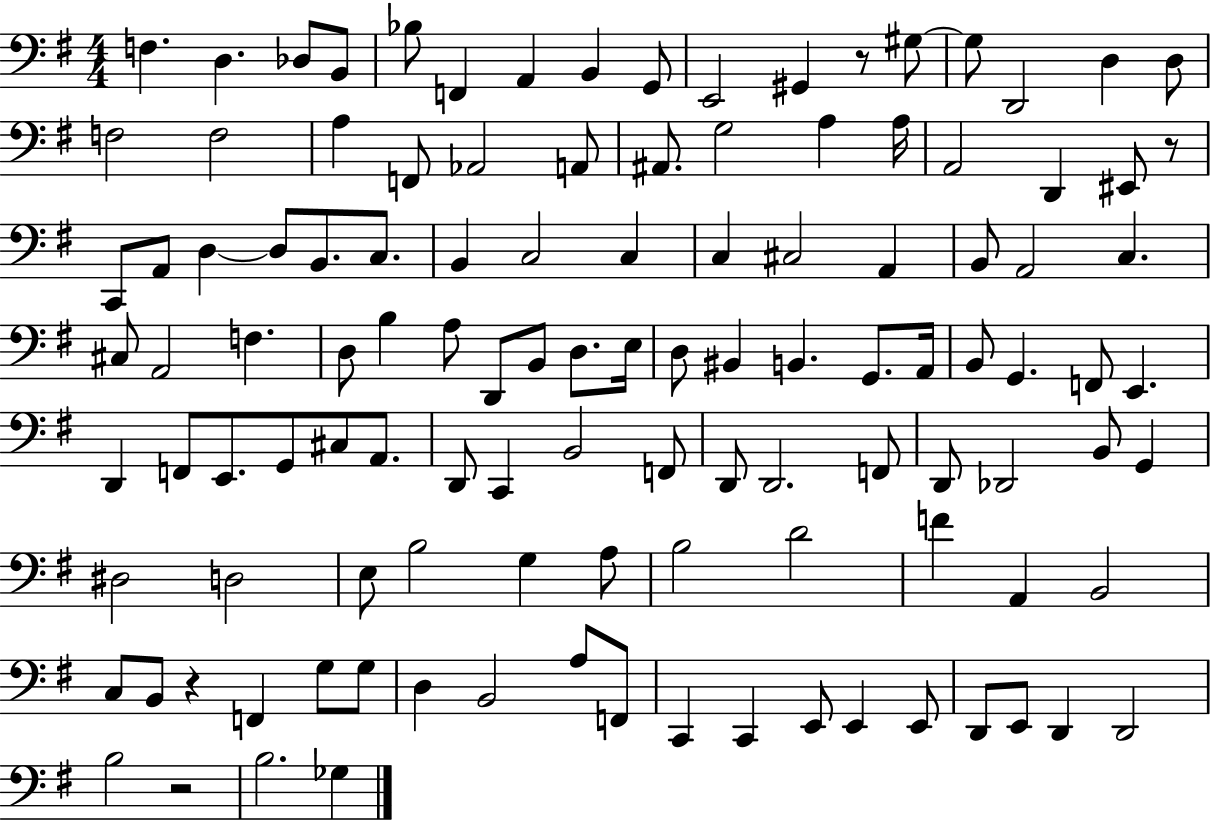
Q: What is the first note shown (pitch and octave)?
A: F3